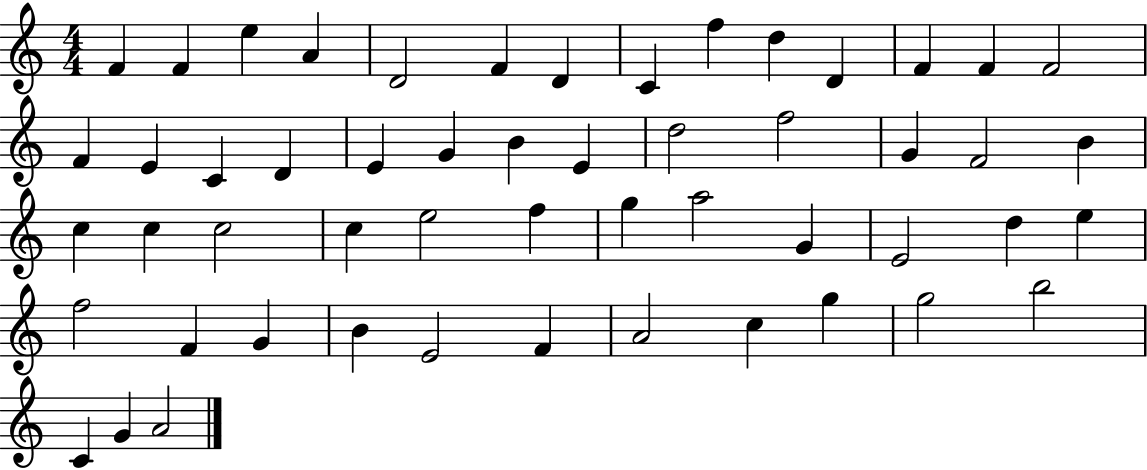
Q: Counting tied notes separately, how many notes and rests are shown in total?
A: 53